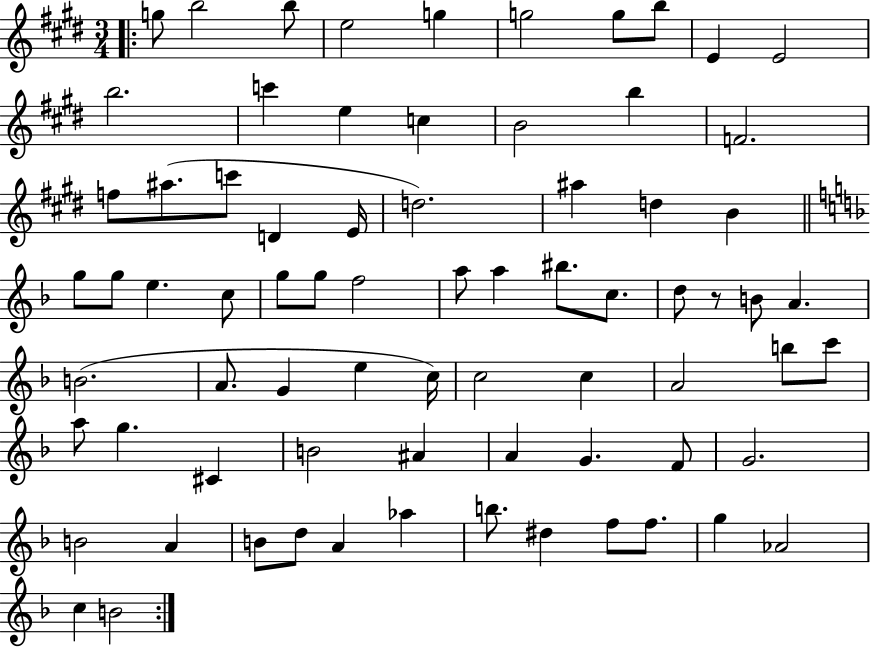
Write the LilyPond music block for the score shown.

{
  \clef treble
  \numericTimeSignature
  \time 3/4
  \key e \major
  \repeat volta 2 { \bar ".|:" g''8 b''2 b''8 | e''2 g''4 | g''2 g''8 b''8 | e'4 e'2 | \break b''2. | c'''4 e''4 c''4 | b'2 b''4 | f'2. | \break f''8 ais''8.( c'''8 d'4 e'16 | d''2.) | ais''4 d''4 b'4 | \bar "||" \break \key f \major g''8 g''8 e''4. c''8 | g''8 g''8 f''2 | a''8 a''4 bis''8. c''8. | d''8 r8 b'8 a'4. | \break b'2.( | a'8. g'4 e''4 c''16) | c''2 c''4 | a'2 b''8 c'''8 | \break a''8 g''4. cis'4 | b'2 ais'4 | a'4 g'4. f'8 | g'2. | \break b'2 a'4 | b'8 d''8 a'4 aes''4 | b''8. dis''4 f''8 f''8. | g''4 aes'2 | \break c''4 b'2 | }
}